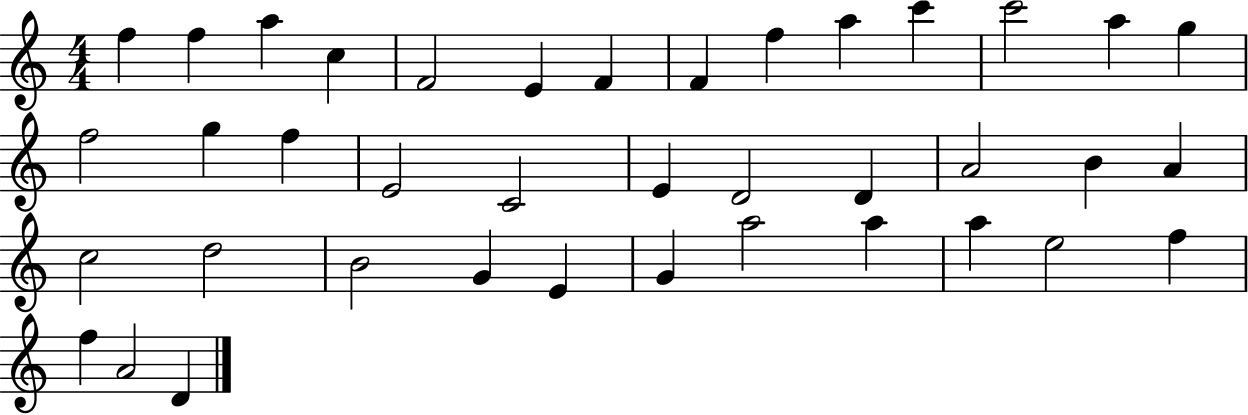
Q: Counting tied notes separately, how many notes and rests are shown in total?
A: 39